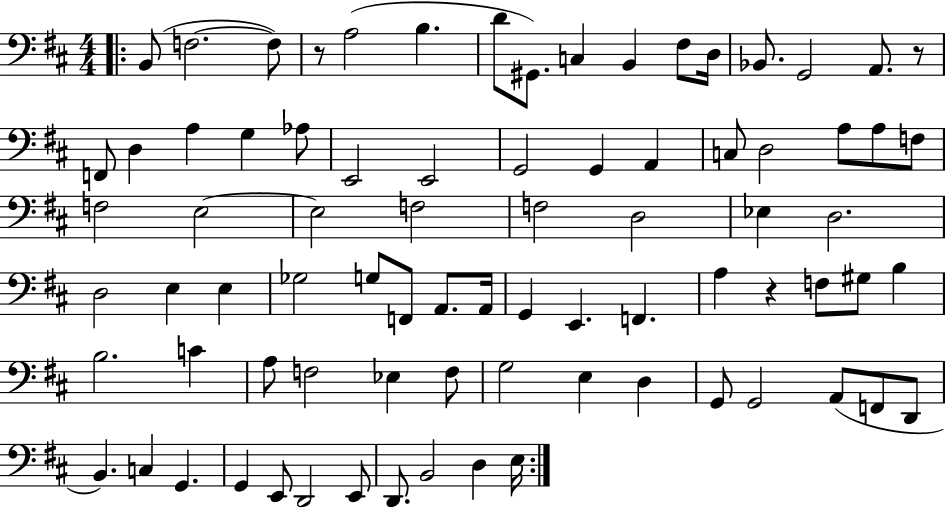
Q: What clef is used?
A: bass